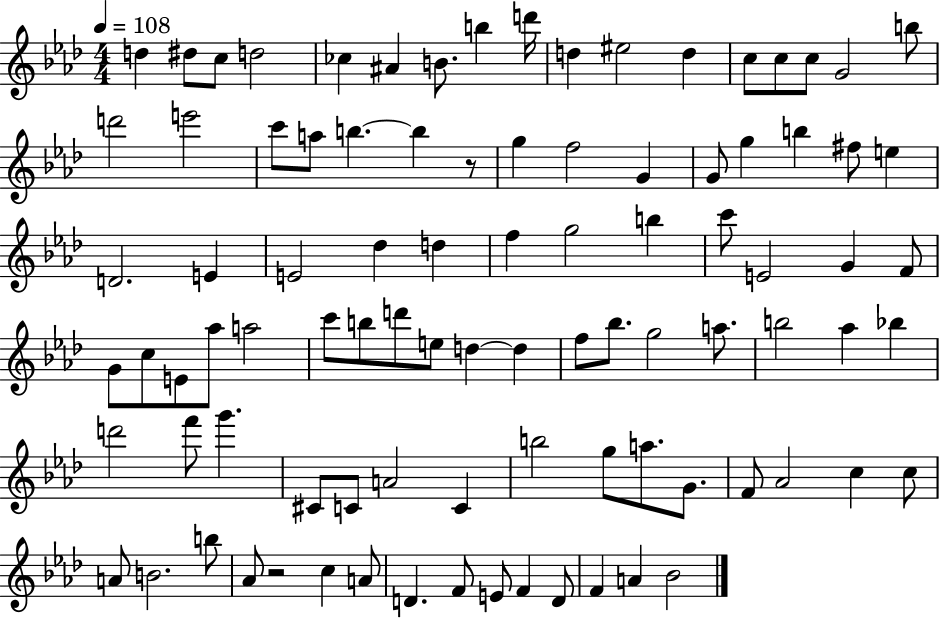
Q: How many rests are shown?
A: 2